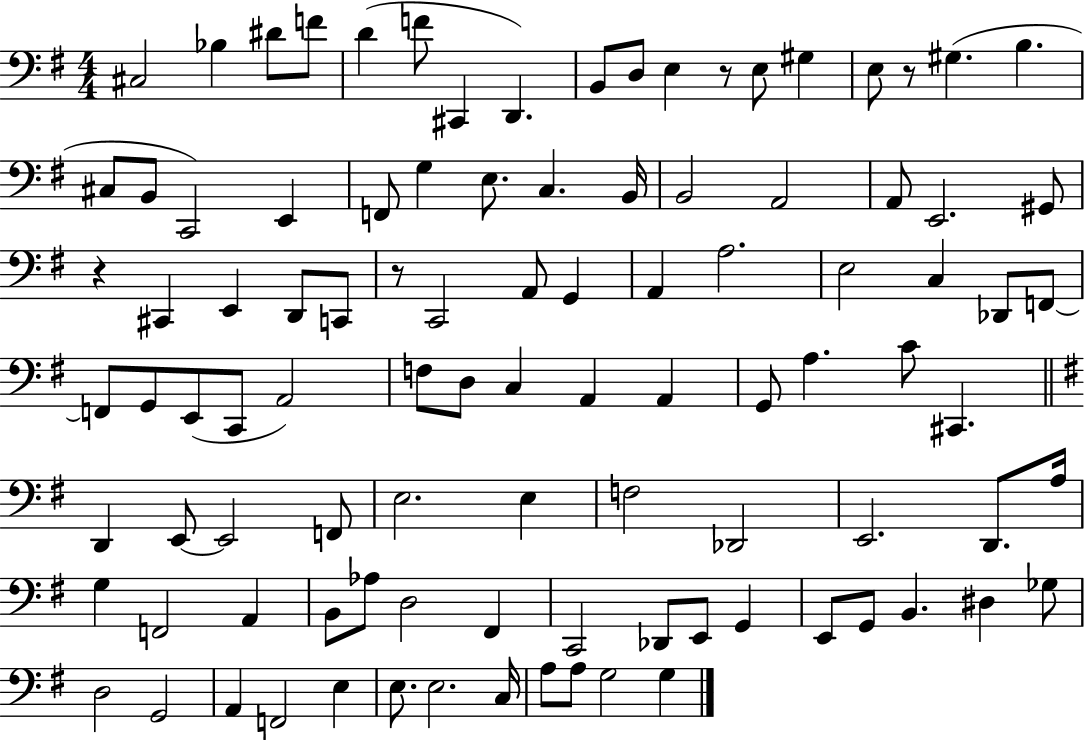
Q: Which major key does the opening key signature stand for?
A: G major